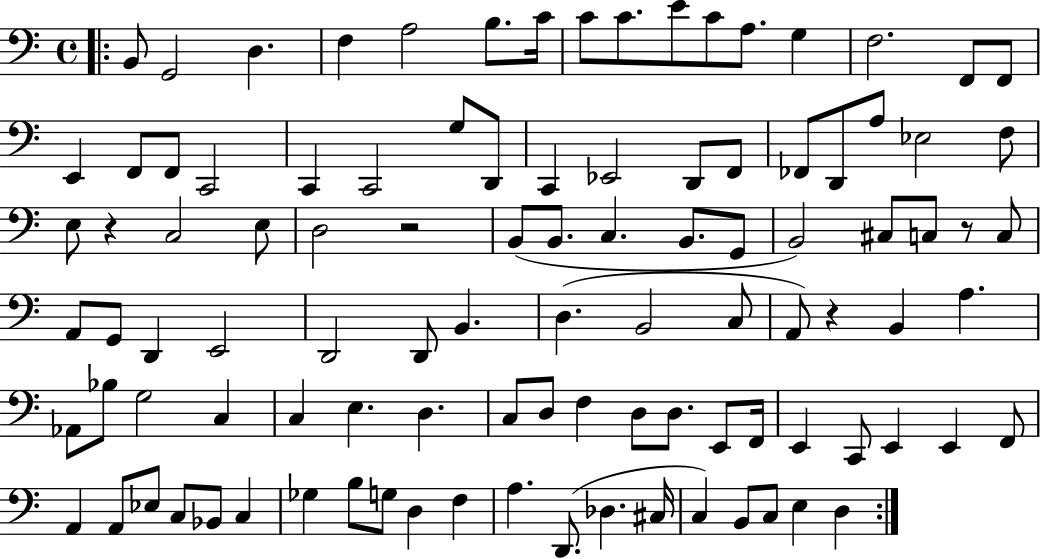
{
  \clef bass
  \time 4/4
  \defaultTimeSignature
  \key c \major
  \repeat volta 2 { \bar ".|:" b,8 g,2 d4. | f4 a2 b8. c'16 | c'8 c'8. e'8 c'8 a8. g4 | f2. f,8 f,8 | \break e,4 f,8 f,8 c,2 | c,4 c,2 g8 d,8 | c,4 ees,2 d,8 f,8 | fes,8 d,8 a8 ees2 f8 | \break e8 r4 c2 e8 | d2 r2 | b,8( b,8. c4. b,8. g,8 | b,2) cis8 c8 r8 c8 | \break a,8 g,8 d,4 e,2 | d,2 d,8 b,4. | d4.( b,2 c8 | a,8) r4 b,4 a4. | \break aes,8 bes8 g2 c4 | c4 e4. d4. | c8 d8 f4 d8 d8. e,8 f,16 | e,4 c,8 e,4 e,4 f,8 | \break a,4 a,8 ees8 c8 bes,8 c4 | ges4 b8 g8 d4 f4 | a4. d,8.( des4. cis16 | c4) b,8 c8 e4 d4 | \break }
}